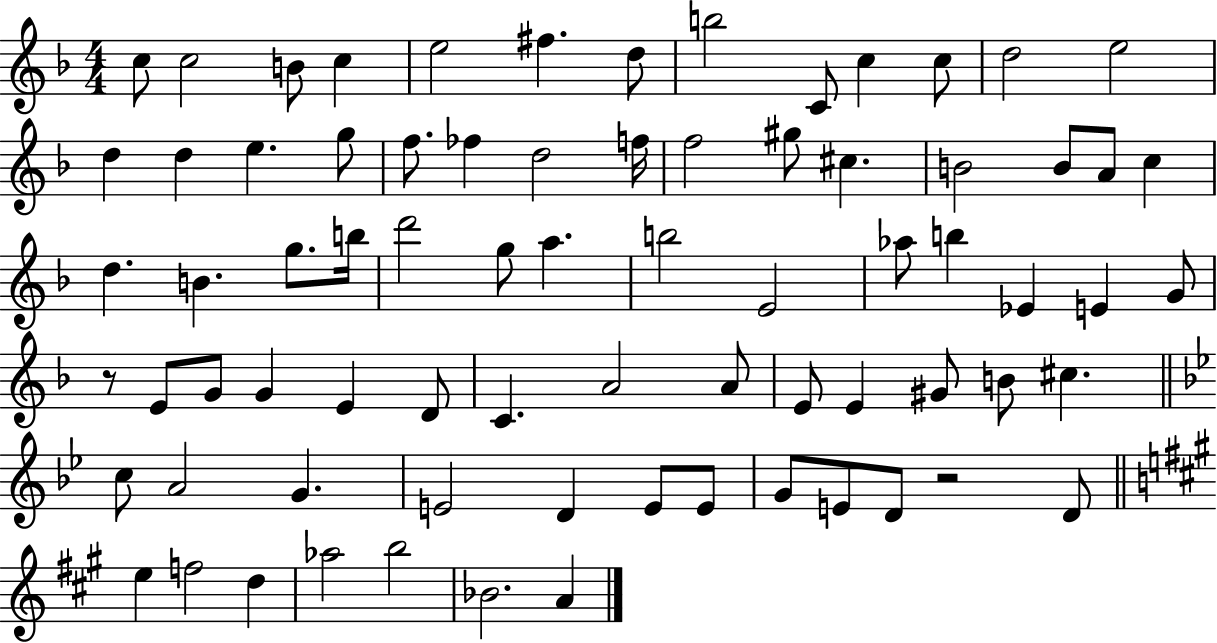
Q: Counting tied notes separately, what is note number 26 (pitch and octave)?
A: B4